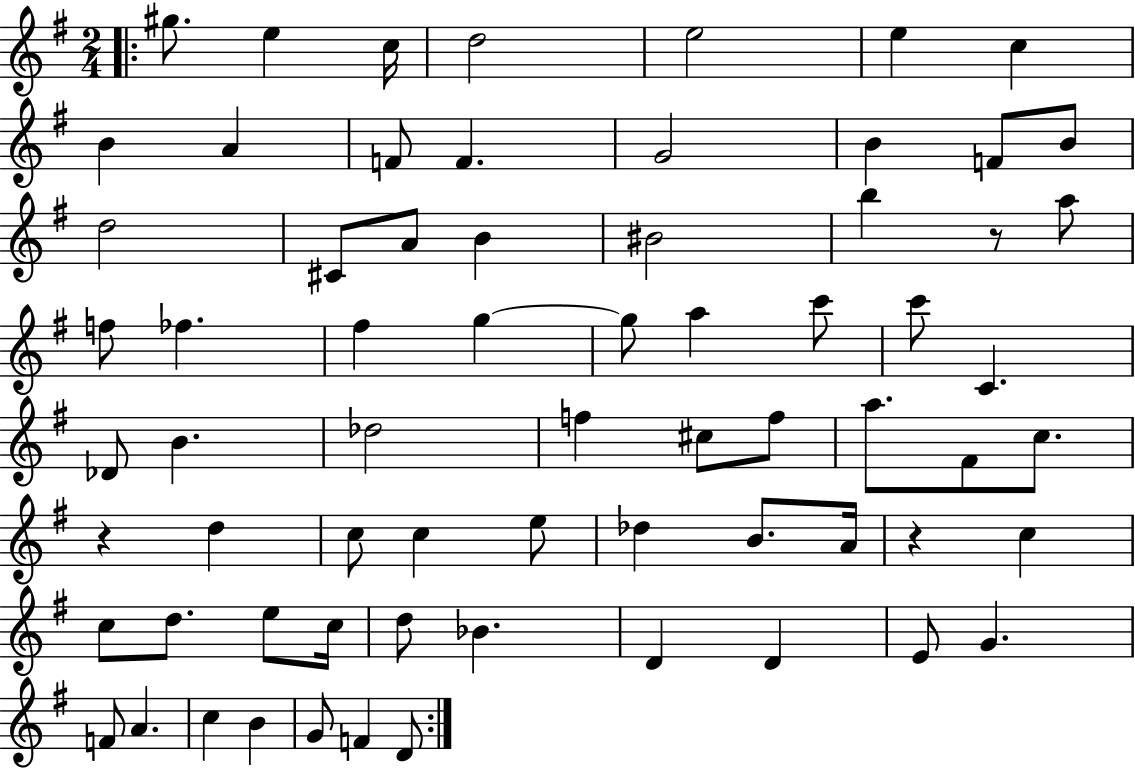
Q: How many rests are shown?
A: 3